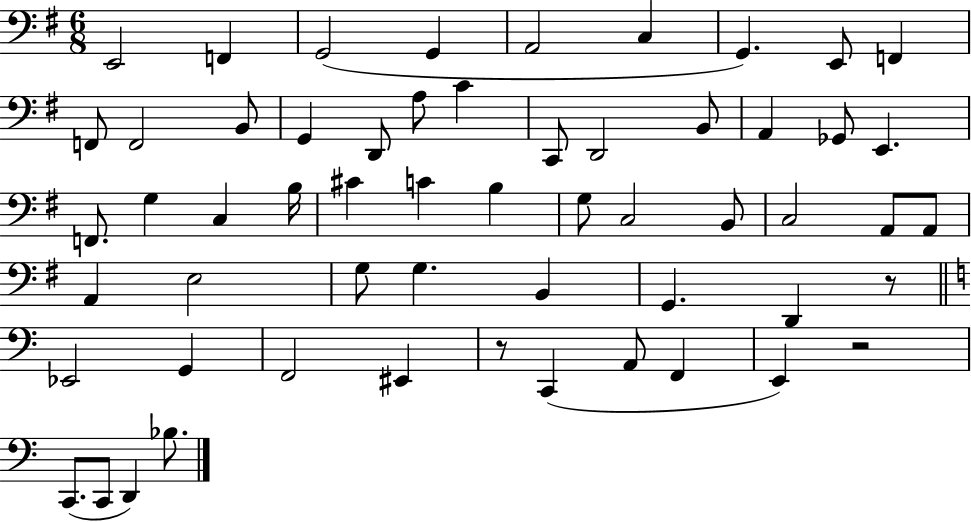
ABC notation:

X:1
T:
M:6/8
L:1/8
K:G clef=bass
E,,4 =F,,2 | (G,,4 G,,2 | A,,4 C,2 | G,,3) E,, =F,,2 |
=F,, =F,,4 B,, | G,,2 D,, A, C2 | C,, D,,4 B,, | A,,2 _G,, E,,3 |
=F,,3/2 G,2 C,2 B,/2 | ^C2 =C2 B,2 | G, C,4 B,, | C,4 A,, A,, |
A,,2 E,4 | G, G,3 B,,2 | G,,3 D,,2 z ||
K:Am clef=bass
_E,,4 G,,2 | F,,4 ^E,,2 | z (C,,2 A,, F,,2 | E,,2) z4 |
(C,,3/2 C,, D,,2) _B,3/2 |]